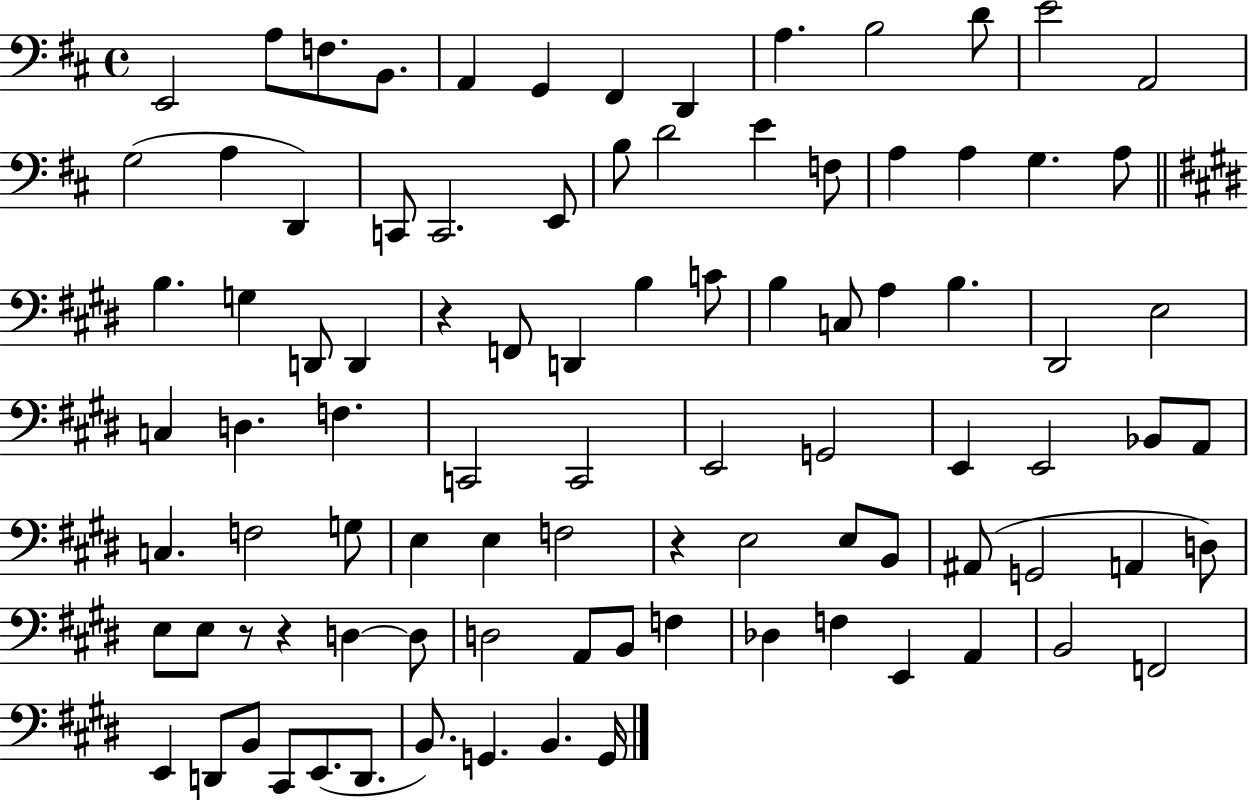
E2/h A3/e F3/e. B2/e. A2/q G2/q F#2/q D2/q A3/q. B3/h D4/e E4/h A2/h G3/h A3/q D2/q C2/e C2/h. E2/e B3/e D4/h E4/q F3/e A3/q A3/q G3/q. A3/e B3/q. G3/q D2/e D2/q R/q F2/e D2/q B3/q C4/e B3/q C3/e A3/q B3/q. D#2/h E3/h C3/q D3/q. F3/q. C2/h C2/h E2/h G2/h E2/q E2/h Bb2/e A2/e C3/q. F3/h G3/e E3/q E3/q F3/h R/q E3/h E3/e B2/e A#2/e G2/h A2/q D3/e E3/e E3/e R/e R/q D3/q D3/e D3/h A2/e B2/e F3/q Db3/q F3/q E2/q A2/q B2/h F2/h E2/q D2/e B2/e C#2/e E2/e. D2/e. B2/e. G2/q. B2/q. G2/s